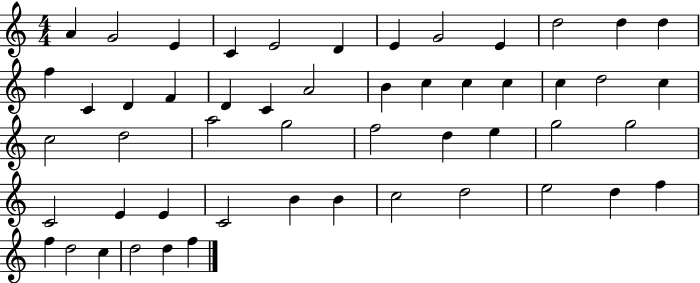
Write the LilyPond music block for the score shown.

{
  \clef treble
  \numericTimeSignature
  \time 4/4
  \key c \major
  a'4 g'2 e'4 | c'4 e'2 d'4 | e'4 g'2 e'4 | d''2 d''4 d''4 | \break f''4 c'4 d'4 f'4 | d'4 c'4 a'2 | b'4 c''4 c''4 c''4 | c''4 d''2 c''4 | \break c''2 d''2 | a''2 g''2 | f''2 d''4 e''4 | g''2 g''2 | \break c'2 e'4 e'4 | c'2 b'4 b'4 | c''2 d''2 | e''2 d''4 f''4 | \break f''4 d''2 c''4 | d''2 d''4 f''4 | \bar "|."
}